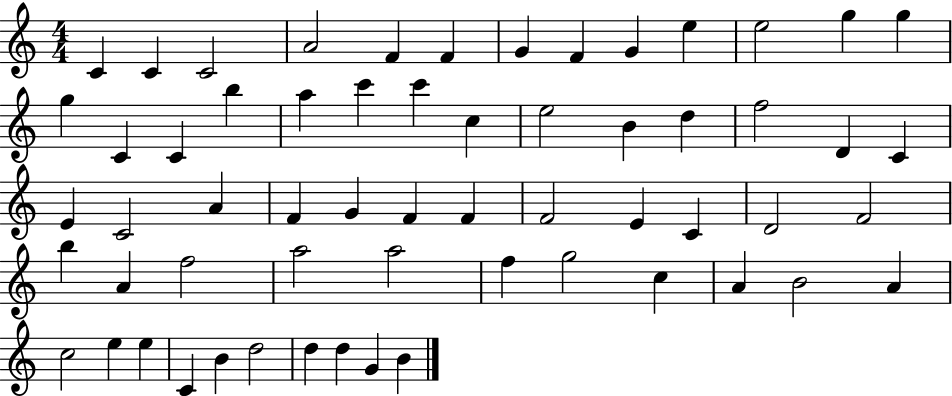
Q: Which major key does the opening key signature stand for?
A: C major